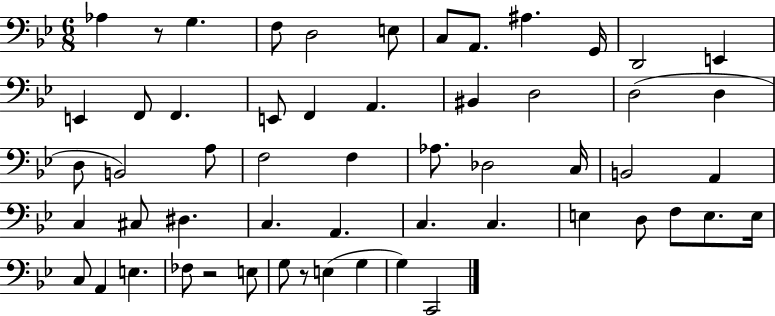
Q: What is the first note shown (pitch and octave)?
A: Ab3